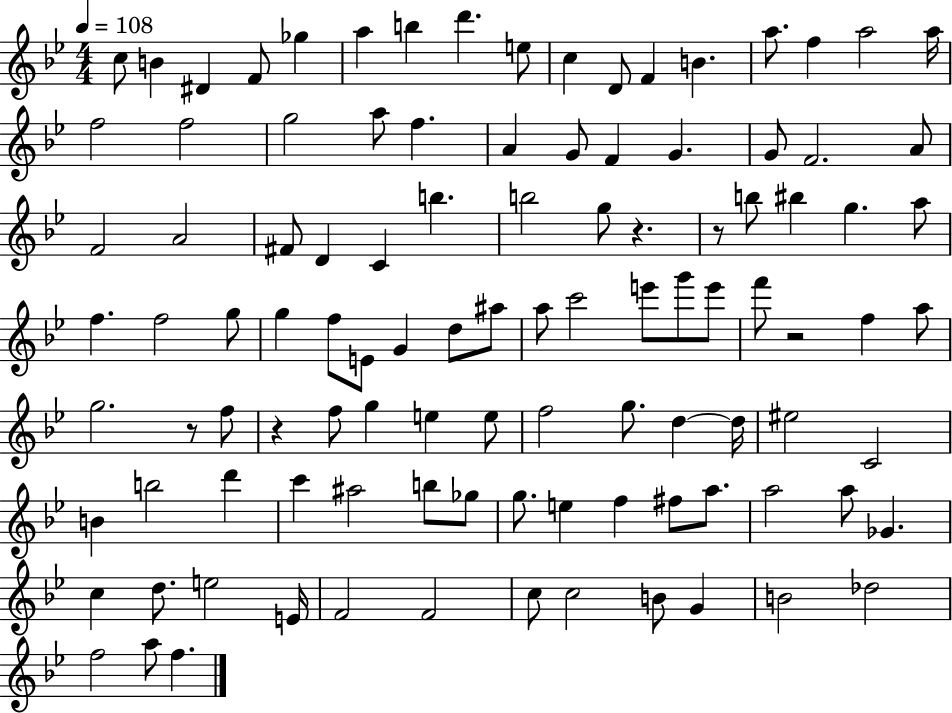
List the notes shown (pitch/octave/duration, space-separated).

C5/e B4/q D#4/q F4/e Gb5/q A5/q B5/q D6/q. E5/e C5/q D4/e F4/q B4/q. A5/e. F5/q A5/h A5/s F5/h F5/h G5/h A5/e F5/q. A4/q G4/e F4/q G4/q. G4/e F4/h. A4/e F4/h A4/h F#4/e D4/q C4/q B5/q. B5/h G5/e R/q. R/e B5/e B#5/q G5/q. A5/e F5/q. F5/h G5/e G5/q F5/e E4/e G4/q D5/e A#5/e A5/e C6/h E6/e G6/e E6/e F6/e R/h F5/q A5/e G5/h. R/e F5/e R/q F5/e G5/q E5/q E5/e F5/h G5/e. D5/q D5/s E#5/h C4/h B4/q B5/h D6/q C6/q A#5/h B5/e Gb5/e G5/e. E5/q F5/q F#5/e A5/e. A5/h A5/e Gb4/q. C5/q D5/e. E5/h E4/s F4/h F4/h C5/e C5/h B4/e G4/q B4/h Db5/h F5/h A5/e F5/q.